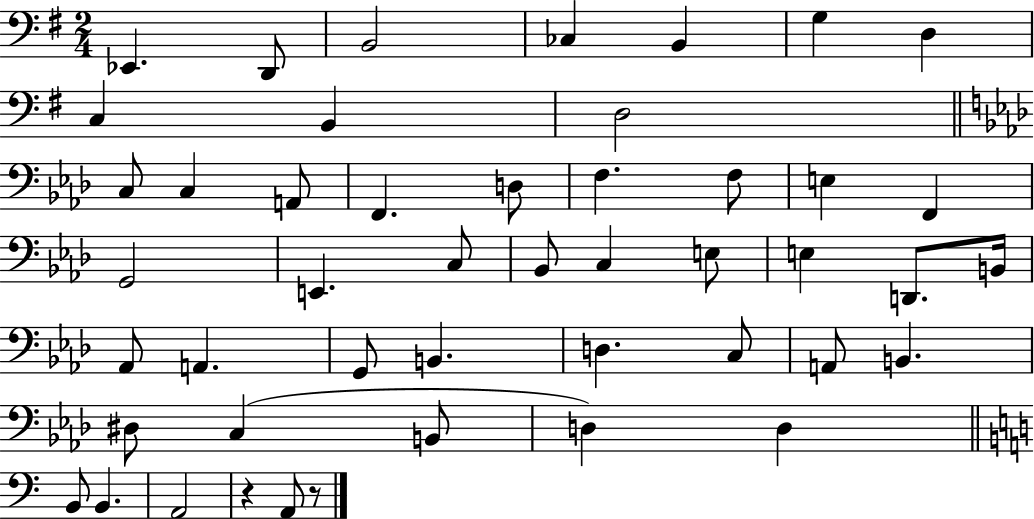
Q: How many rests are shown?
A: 2